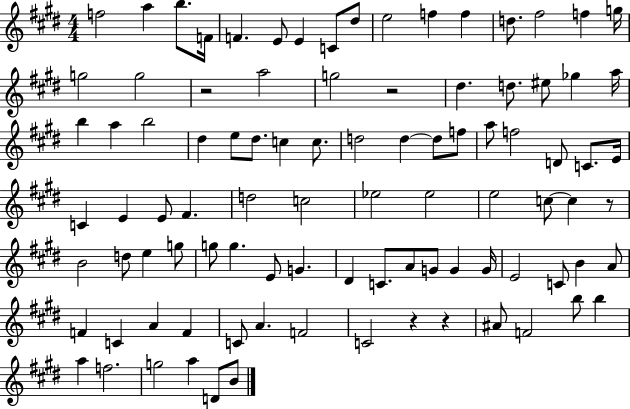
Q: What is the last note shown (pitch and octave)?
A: B4